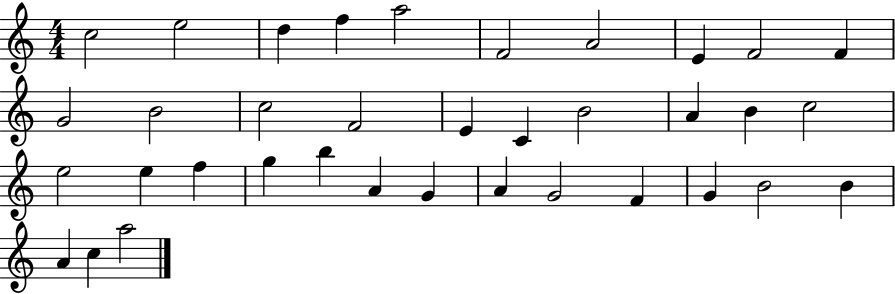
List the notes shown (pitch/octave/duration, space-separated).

C5/h E5/h D5/q F5/q A5/h F4/h A4/h E4/q F4/h F4/q G4/h B4/h C5/h F4/h E4/q C4/q B4/h A4/q B4/q C5/h E5/h E5/q F5/q G5/q B5/q A4/q G4/q A4/q G4/h F4/q G4/q B4/h B4/q A4/q C5/q A5/h